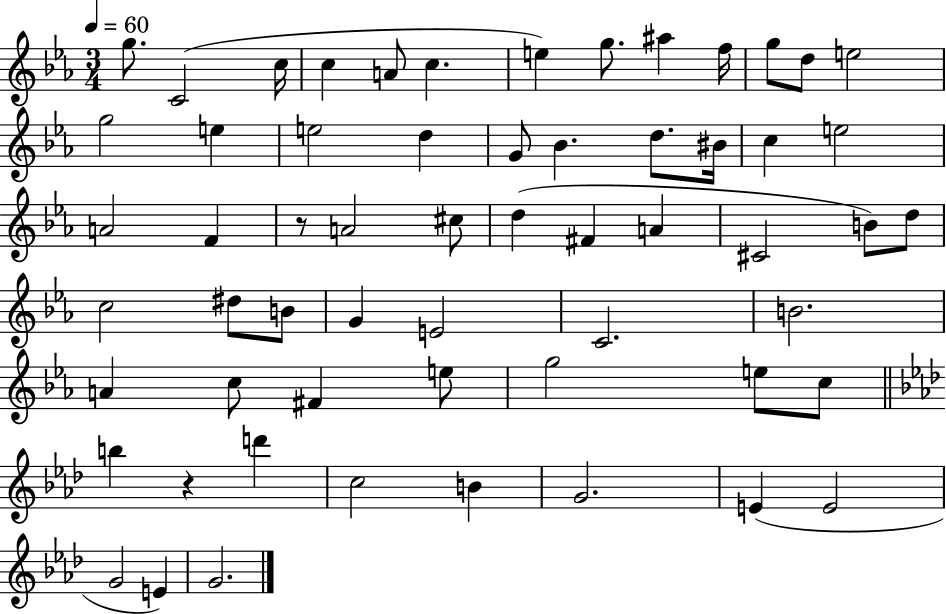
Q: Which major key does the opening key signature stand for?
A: Eb major